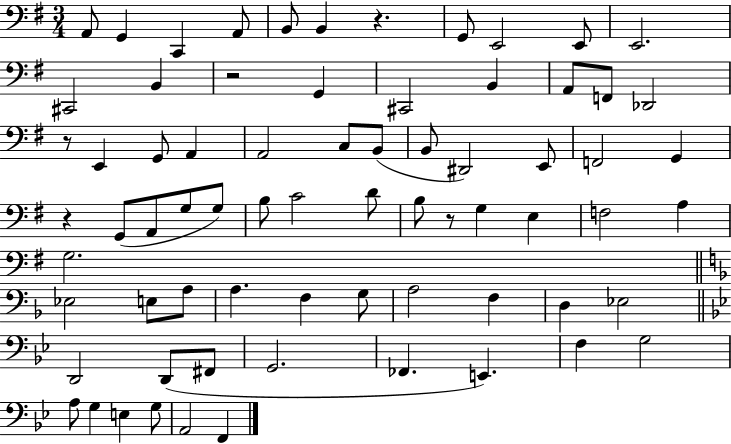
X:1
T:
M:3/4
L:1/8
K:G clef=bass
A,, G,,2 C,,2 A,, | B,, B,,2 z3 | G,, E,,4 E,, | E,,6 |
^C,,4 B,,2 | z4 G,,2 | ^C,,4 B,,2 | A,, =F,, _D,,4 |
z E,,2 G,, A,,2 | A,,4 C, (B,, | B,, ^D,,4) E,, | =F,,4 G,,2 |
z2 (G,, A,, G, G,) | B, C4 D | B, z G,2 E,2 | =F,4 A,2 |
G,6 ||
K:F clef=bass
_E,4 =E, A, | A,3 F,2 G, | A,4 F,2 | D,2 _E,4 ||
K:Bb clef=bass
D,,4 (D,, ^F,, | G,,6 | _F,,3 =E,,3) | F,2 G,4 |
A, G,2 =E,2 G, | A,,4 F,,2 |]